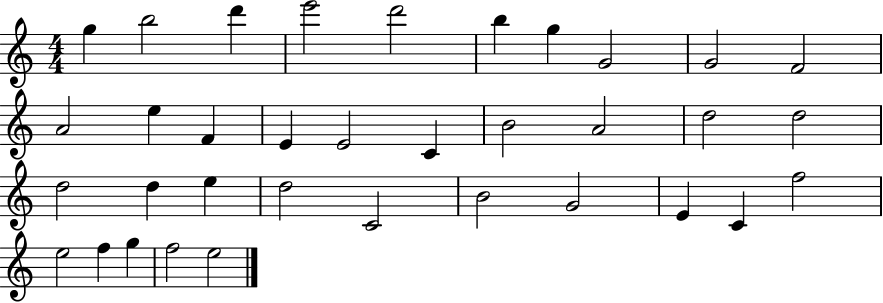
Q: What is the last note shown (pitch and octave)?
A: E5